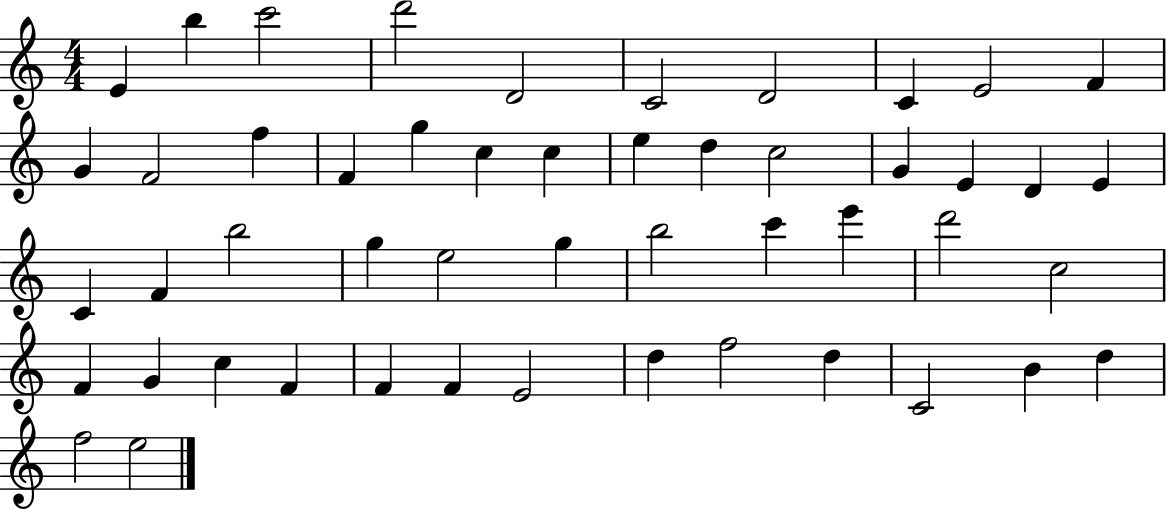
{
  \clef treble
  \numericTimeSignature
  \time 4/4
  \key c \major
  e'4 b''4 c'''2 | d'''2 d'2 | c'2 d'2 | c'4 e'2 f'4 | \break g'4 f'2 f''4 | f'4 g''4 c''4 c''4 | e''4 d''4 c''2 | g'4 e'4 d'4 e'4 | \break c'4 f'4 b''2 | g''4 e''2 g''4 | b''2 c'''4 e'''4 | d'''2 c''2 | \break f'4 g'4 c''4 f'4 | f'4 f'4 e'2 | d''4 f''2 d''4 | c'2 b'4 d''4 | \break f''2 e''2 | \bar "|."
}